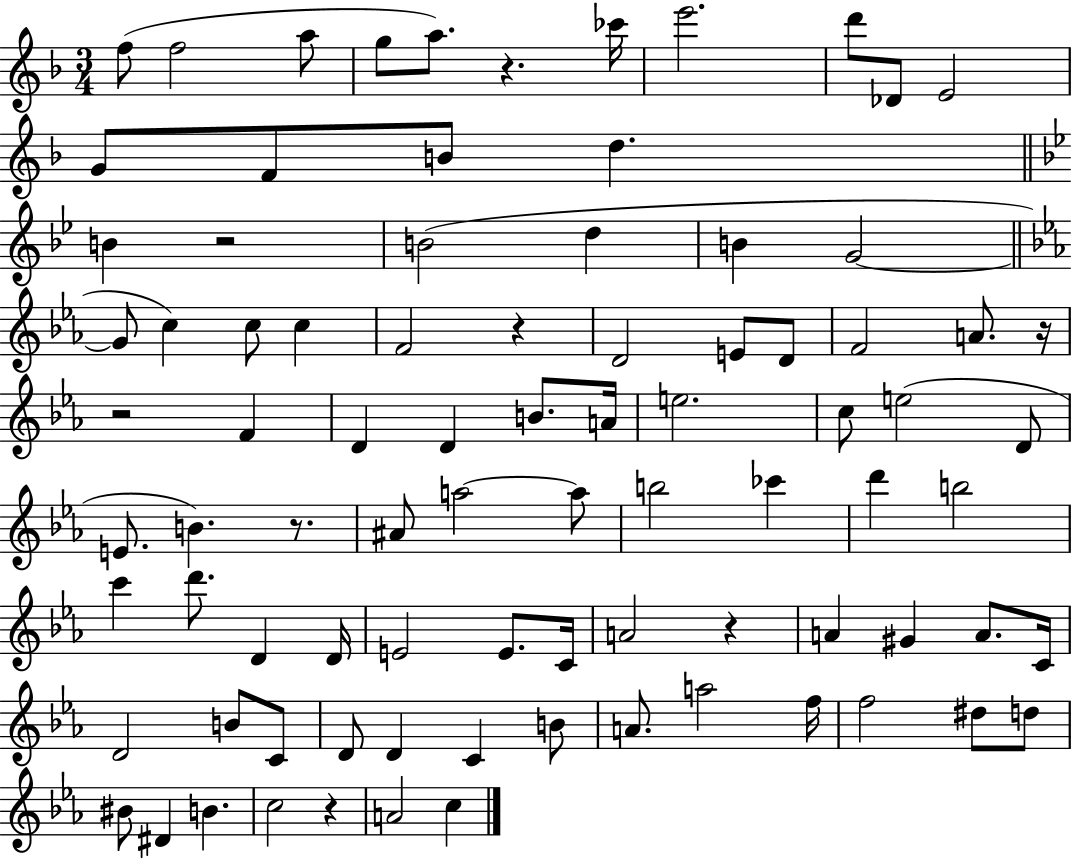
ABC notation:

X:1
T:
M:3/4
L:1/8
K:F
(f f4 a | g a3/2) z3 _c'/2 | e'6 | d' _D E4 |
G F =B d3 ||
K:Bb
=B2 z4 | (=B4 d2 | =B2 G4- ||
K:Eb
G c2) c c2 | F4 z2 | D4 =E D | F4 =A3/2 z/2 |
z4 F2 | D2 D2 =B3/2 =A/2 | =e6 | c (=e4 D |
=E3/2 =B3) z3/2 | ^A =a4- =a | =b4 _c'2 | d'2 =b4 |
c'2 d'3/2 D2 D/2 | =E4 =E3/2 C/2 | =A4 z2 | =A2 ^G2 =A3/2 C/2 |
D4 =B C | D D2 C2 =B | =A3/2 =a4 f/2 | f4 ^d =d |
^B ^D2 =B3 | c4 z2 | =A4 c2 |]